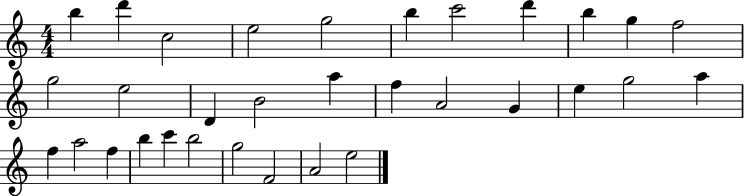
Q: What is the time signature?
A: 4/4